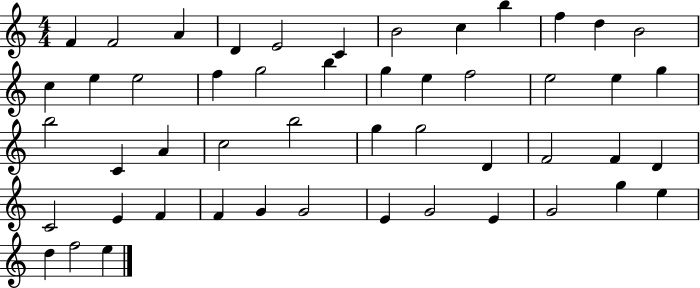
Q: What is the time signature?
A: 4/4